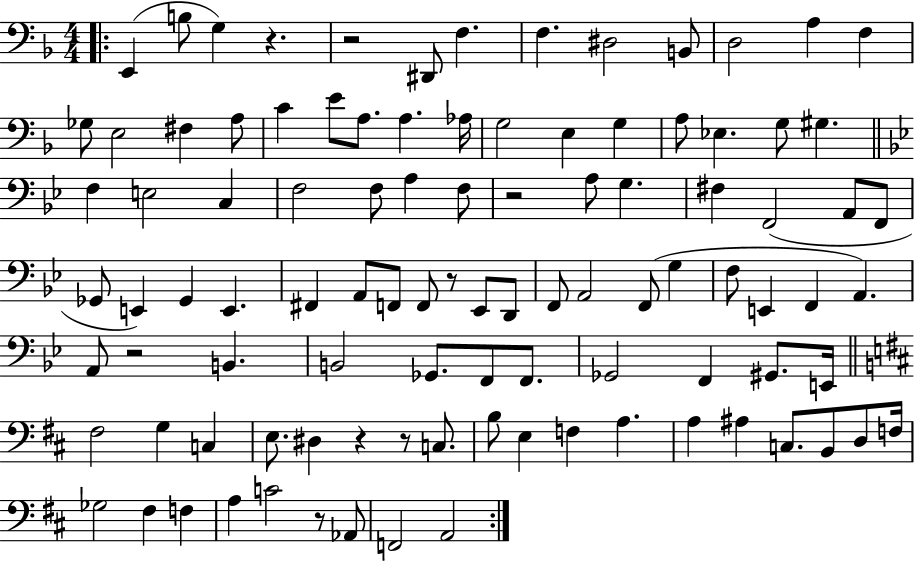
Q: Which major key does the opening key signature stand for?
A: F major